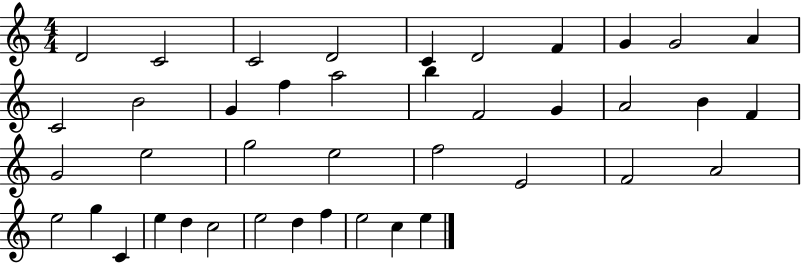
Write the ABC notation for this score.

X:1
T:
M:4/4
L:1/8
K:C
D4 C4 | C4 D4 | C2 D4 F2 | G2 G4 A2 |
C4 B4 | G2 f2 a4 | b2 F4 G2 | A4 B2 F2 |
G4 e4 | g4 e4 | f4 E4 | F4 A4 |
e4 g2 C2 | e2 d2 c4 | e4 d2 f2 | e4 c2 e2 |]